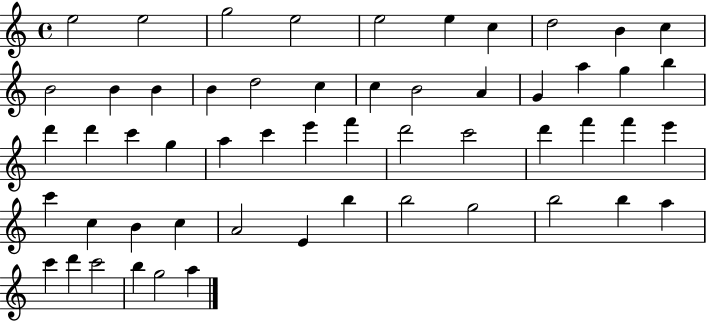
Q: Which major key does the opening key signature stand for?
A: C major